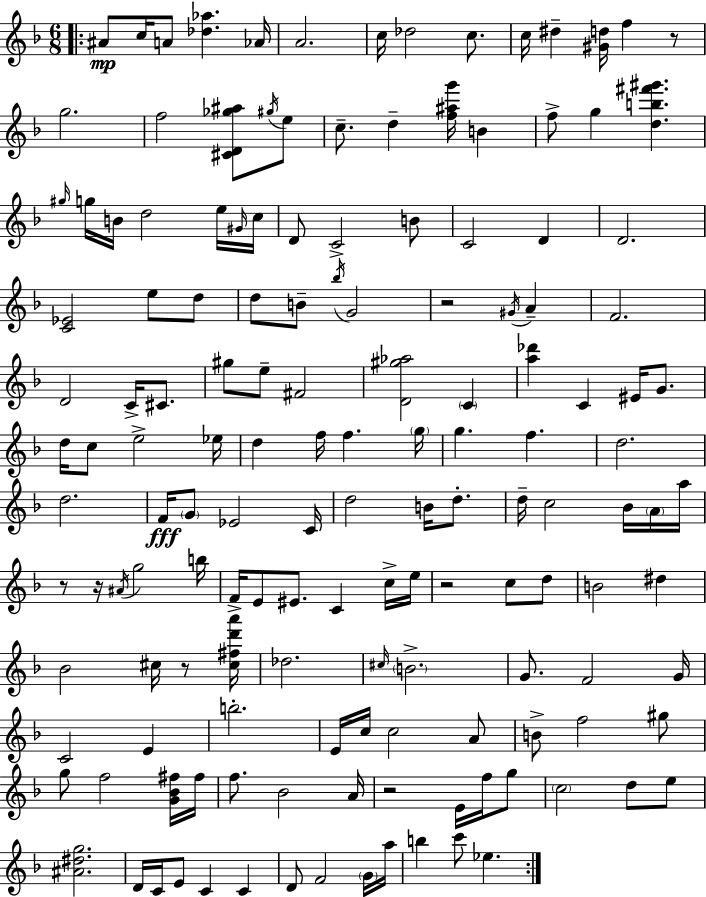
A#4/e C5/s A4/e [Db5,Ab5]/q. Ab4/s A4/h. C5/s Db5/h C5/e. C5/s D#5/q [G#4,D5]/s F5/q R/e G5/h. F5/h [C#4,D4,Gb5,A#5]/e {G#5/s} E5/e C5/e. D5/q [F5,A#5,G6]/s B4/q F5/e G5/q [D5,B5,F#6,G#6]/q. {G#5/s} G5/s B4/s D5/h E5/s {G#4/s} C5/s D4/e C4/h B4/e C4/h D4/q D4/h. [C4,Eb4]/h E5/e D5/e D5/e B4/e {Bb5/s} G4/h R/h {G#4/s} A4/q F4/h. D4/h C4/s C#4/e. G#5/e E5/e F#4/h [D4,G#5,Ab5]/h C4/q [A5,Db6]/q C4/q E#4/s G4/e. D5/s C5/e E5/h Eb5/s D5/q F5/s F5/q. G5/s G5/q. F5/q. D5/h. D5/h. F4/s G4/e Eb4/h C4/s D5/h B4/s D5/e. D5/s C5/h Bb4/s A4/s A5/s R/e R/s {A#4/s} G5/h B5/s F4/s E4/e E#4/e. C4/q C5/s E5/s R/h C5/e D5/e B4/h D#5/q Bb4/h C#5/s R/e [C#5,F#5,D6,A6]/s Db5/h. {C#5/s} B4/h. G4/e. F4/h G4/s C4/h E4/q B5/h. E4/s C5/s C5/h A4/e B4/e F5/h G#5/e G5/e F5/h [G4,Bb4,F#5]/s F#5/s F5/e. Bb4/h A4/s R/h E4/s F5/s G5/e C5/h D5/e E5/e [A#4,D#5,G5]/h. D4/s C4/s E4/e C4/q C4/q D4/e F4/h G4/s A5/s B5/q C6/e Eb5/q.